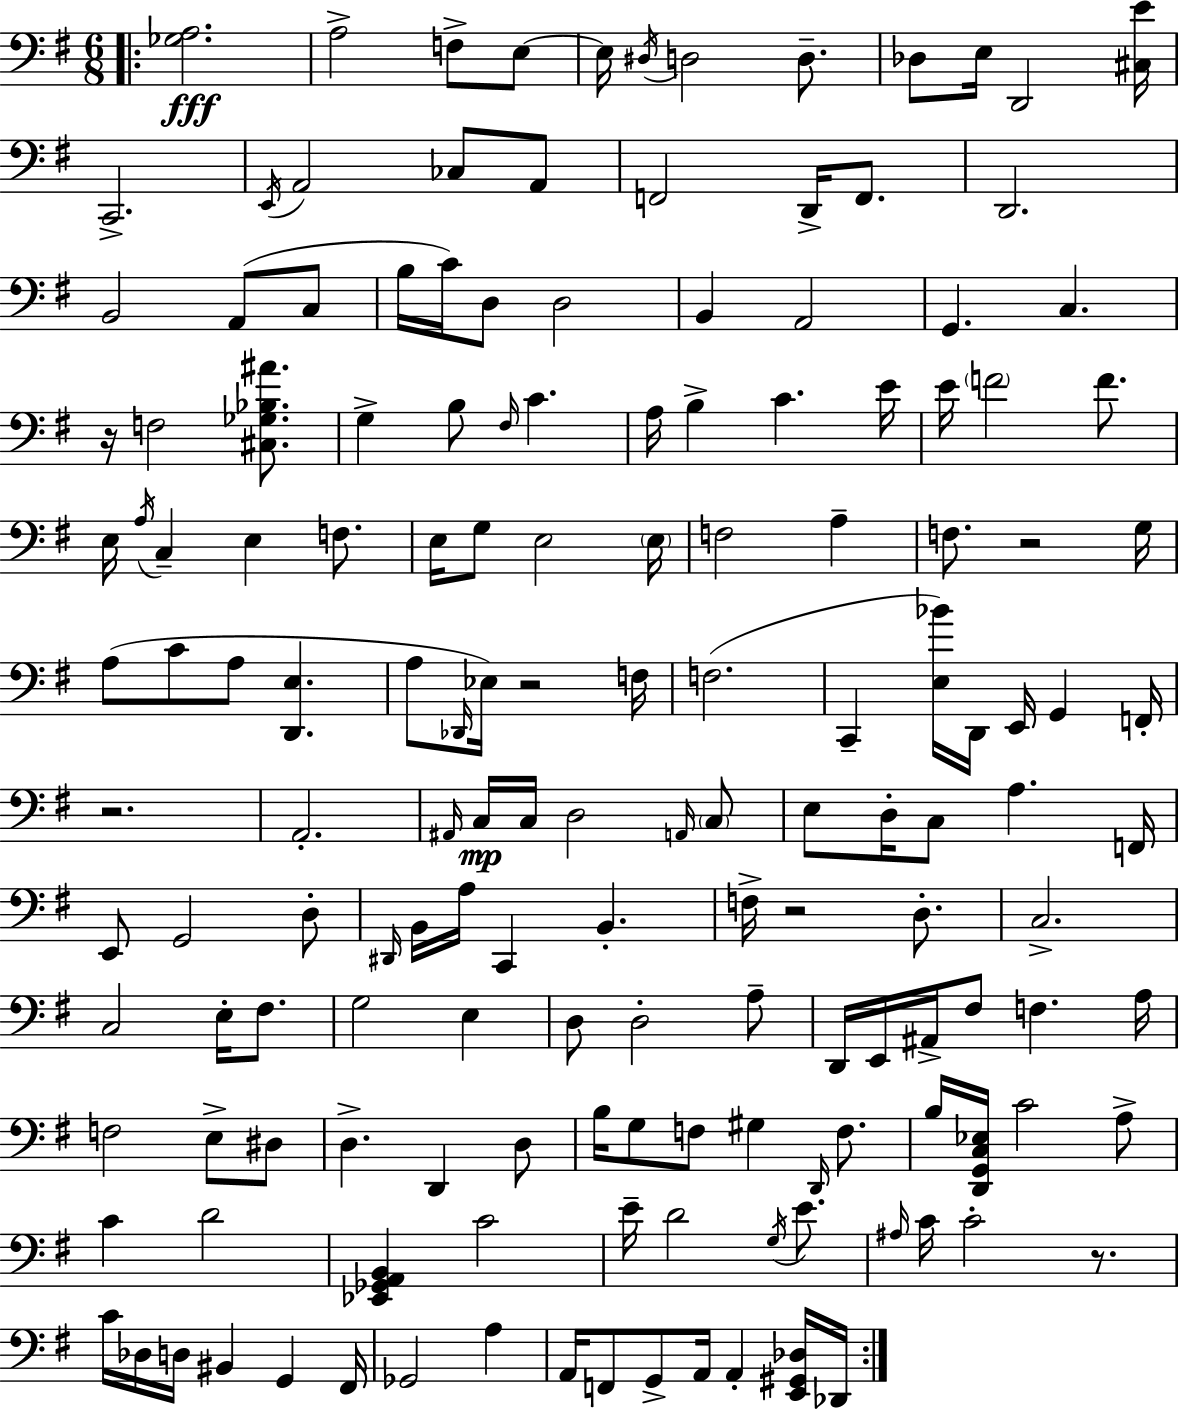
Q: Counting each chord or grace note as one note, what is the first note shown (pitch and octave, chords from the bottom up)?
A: [Gb3,A3]